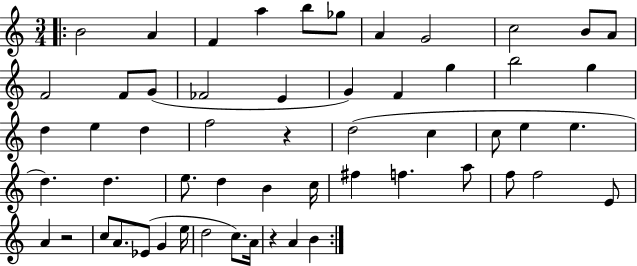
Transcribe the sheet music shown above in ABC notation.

X:1
T:
M:3/4
L:1/8
K:C
|: B4 A2 | F2 a2 b _g | A2 G4 | c4 B A |
F4 F (G | _F4 E2 | G2) F2 g2 | b4 g2 |
d2 e2 d2 | f4 z2 | (d4 c2 | c e2 e3 |
d3) d3 | e3/2 d2 B2 c/2 | ^f2 =f3 a | f f4 E |
A2 z4 | c A3/2 (_E G2 =e/2 | d4 c3/2) A/2 | z2 A2 B2 :|